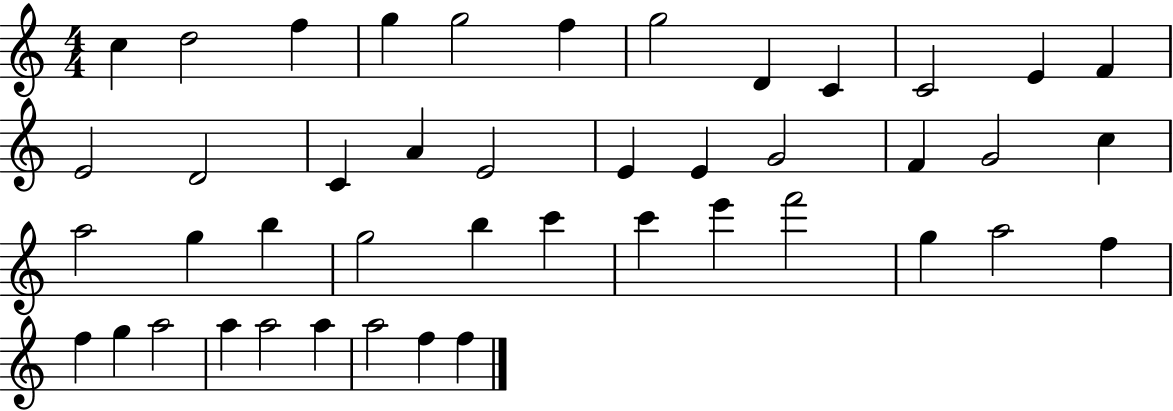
X:1
T:
M:4/4
L:1/8
K:C
c2 d4 f2 | g2 g4 f2 | g4 D2 C2 | C4 E2 F2 |
E4 D4 | C2 A2 E4 | E2 E2 G4 | F2 G4 c2 |
a4 g2 b2 | g4 b2 c'2 | c'2 e'2 f'4 | g2 a4 f2 |
f2 g2 a4 | a2 a4 a2 | a4 f2 f2 |]